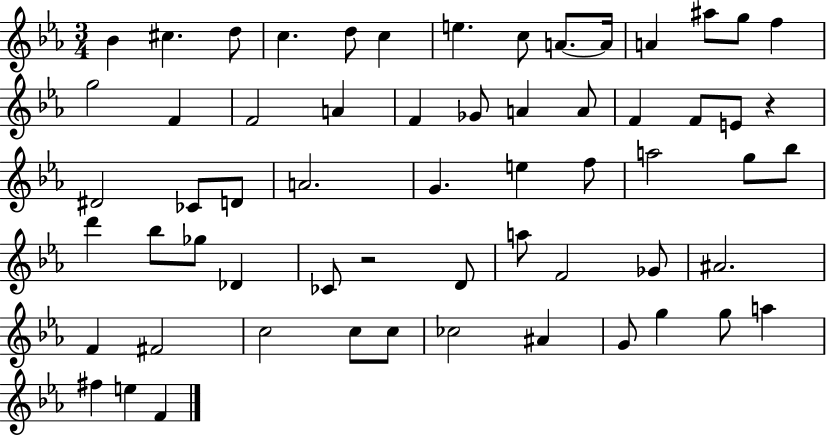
Bb4/q C#5/q. D5/e C5/q. D5/e C5/q E5/q. C5/e A4/e. A4/s A4/q A#5/e G5/e F5/q G5/h F4/q F4/h A4/q F4/q Gb4/e A4/q A4/e F4/q F4/e E4/e R/q D#4/h Cb4/e D4/e A4/h. G4/q. E5/q F5/e A5/h G5/e Bb5/e D6/q Bb5/e Gb5/e Db4/q Cb4/e R/h D4/e A5/e F4/h Gb4/e A#4/h. F4/q F#4/h C5/h C5/e C5/e Cb5/h A#4/q G4/e G5/q G5/e A5/q F#5/q E5/q F4/q